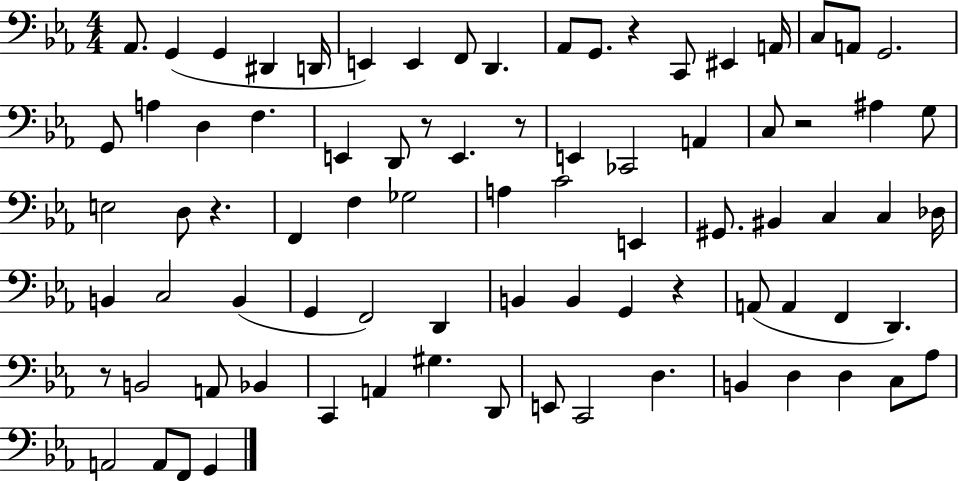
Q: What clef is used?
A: bass